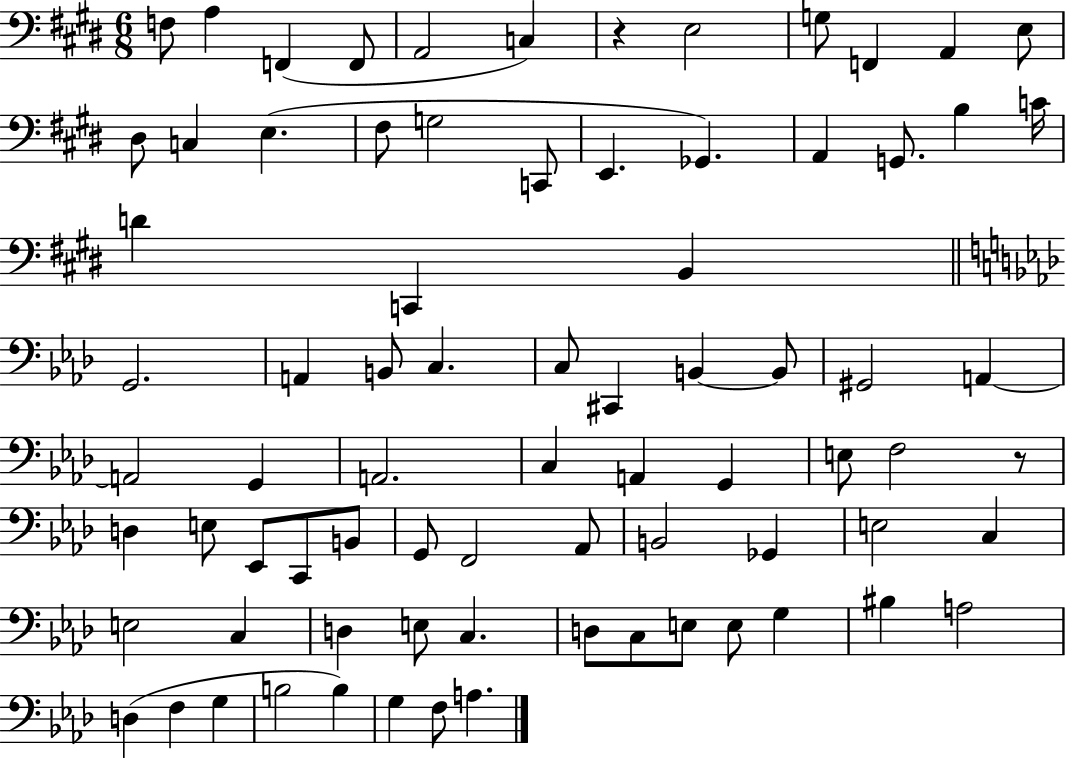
X:1
T:
M:6/8
L:1/8
K:E clef=bass
=F, A,2 (=F,,2 =F,, | A,,4 =C,2) | z2 E,4 | =G, =F,,2 A,,2 E, |
D, =C,2 (E,3 | F, =G,4 =C,, | E,,3 _G,,3) | A,,2 =G,,3/2 B,2 =C/2 |
=D2 =C,,2 B,,2 ||
K:Ab clef=bass
G,,6 | =A,,2 =B,, C,3 | C, ^C,,2 =B,,2- =B,, | ^G,,4 =A,,2- |
=A,,4 G,,2 | =A,,6 | C,2 =A,,2 G,,2 | =E, F,4 z |
=D,2 =E, _E,, C,, =B,, | G,, F,,4 A,, | =B,,4 _G,,2 | =E,4 C,2 |
=E,4 C,2 | =D,2 =E, C,3 | =D, C, =E, =E, G,2 | ^B,2 =A,4 |
(=D,2 F,2 G,2 | =B,4 =B,2) | G,2 F, =A,3 |]